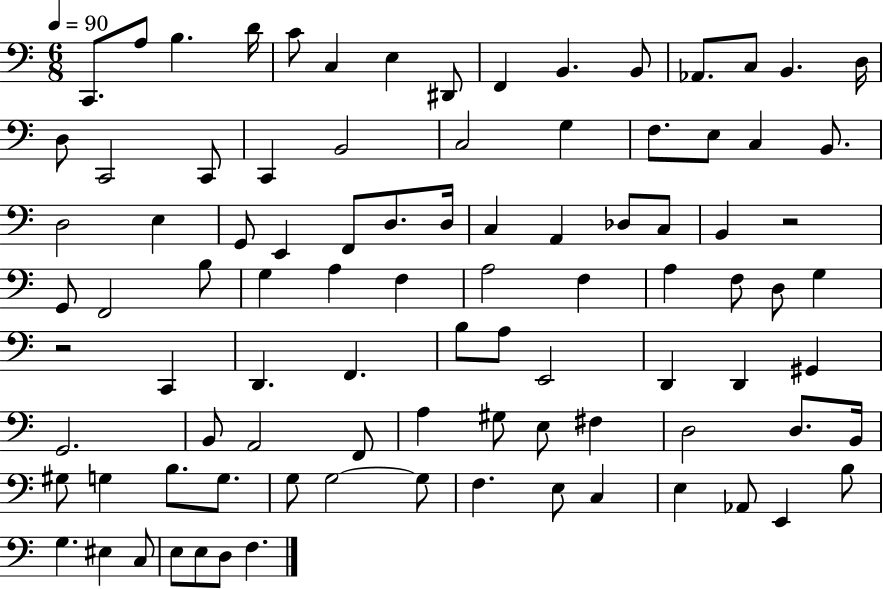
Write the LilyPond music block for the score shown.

{
  \clef bass
  \numericTimeSignature
  \time 6/8
  \key c \major
  \tempo 4 = 90
  c,8. a8 b4. d'16 | c'8 c4 e4 dis,8 | f,4 b,4. b,8 | aes,8. c8 b,4. d16 | \break d8 c,2 c,8 | c,4 b,2 | c2 g4 | f8. e8 c4 b,8. | \break d2 e4 | g,8 e,4 f,8 d8. d16 | c4 a,4 des8 c8 | b,4 r2 | \break g,8 f,2 b8 | g4 a4 f4 | a2 f4 | a4 f8 d8 g4 | \break r2 c,4 | d,4. f,4. | b8 a8 e,2 | d,4 d,4 gis,4 | \break g,2. | b,8 a,2 f,8 | a4 gis8 e8 fis4 | d2 d8. b,16 | \break gis8 g4 b8. g8. | g8 g2~ g8 | f4. e8 c4 | e4 aes,8 e,4 b8 | \break g4. eis4 c8 | e8 e8 d8 f4. | \bar "|."
}